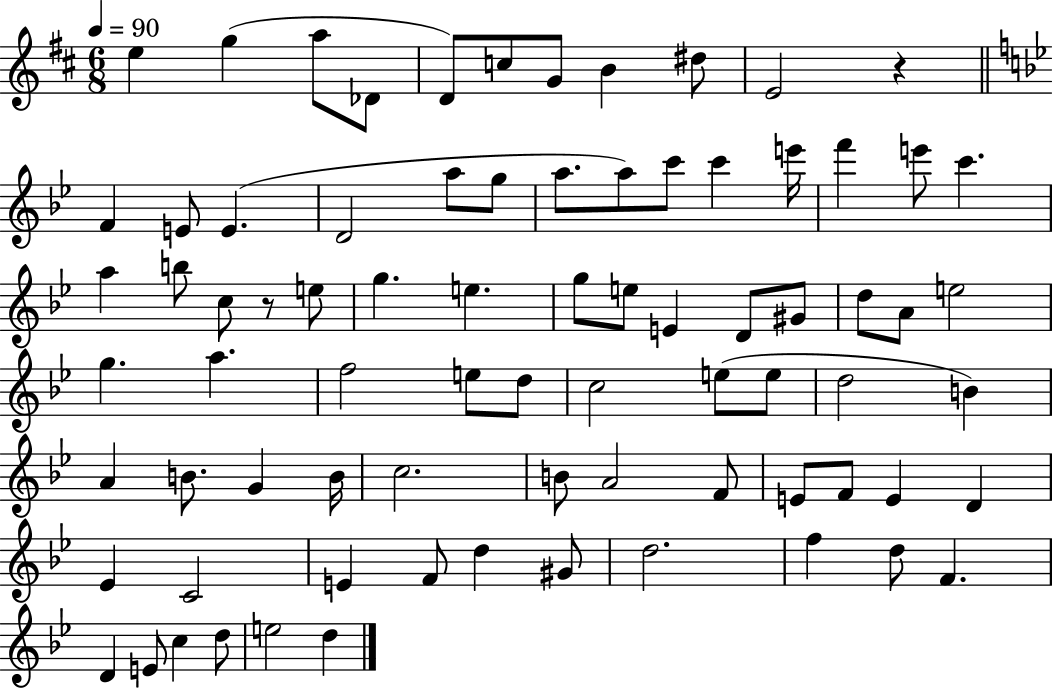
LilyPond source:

{
  \clef treble
  \numericTimeSignature
  \time 6/8
  \key d \major
  \tempo 4 = 90
  e''4 g''4( a''8 des'8 | d'8) c''8 g'8 b'4 dis''8 | e'2 r4 | \bar "||" \break \key g \minor f'4 e'8 e'4.( | d'2 a''8 g''8 | a''8. a''8) c'''8 c'''4 e'''16 | f'''4 e'''8 c'''4. | \break a''4 b''8 c''8 r8 e''8 | g''4. e''4. | g''8 e''8 e'4 d'8 gis'8 | d''8 a'8 e''2 | \break g''4. a''4. | f''2 e''8 d''8 | c''2 e''8( e''8 | d''2 b'4) | \break a'4 b'8. g'4 b'16 | c''2. | b'8 a'2 f'8 | e'8 f'8 e'4 d'4 | \break ees'4 c'2 | e'4 f'8 d''4 gis'8 | d''2. | f''4 d''8 f'4. | \break d'4 e'8 c''4 d''8 | e''2 d''4 | \bar "|."
}